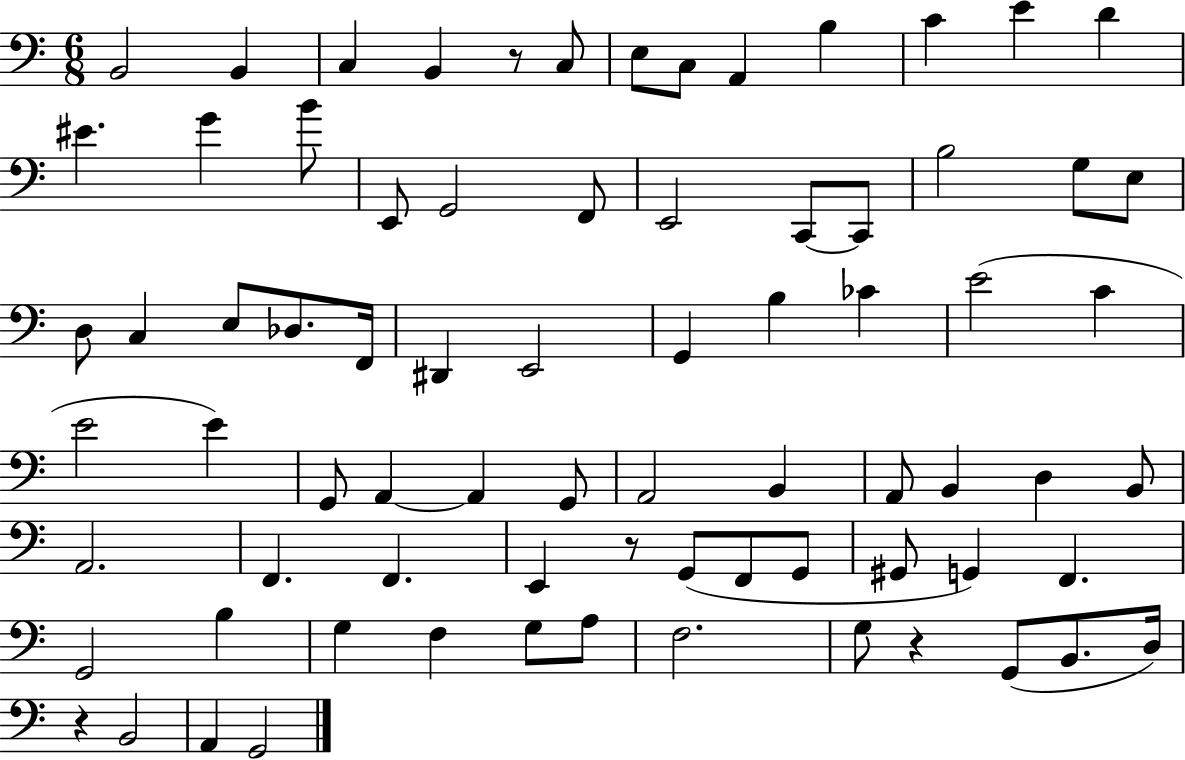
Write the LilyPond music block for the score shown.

{
  \clef bass
  \numericTimeSignature
  \time 6/8
  \key c \major
  b,2 b,4 | c4 b,4 r8 c8 | e8 c8 a,4 b4 | c'4 e'4 d'4 | \break eis'4. g'4 b'8 | e,8 g,2 f,8 | e,2 c,8~ c,8 | b2 g8 e8 | \break d8 c4 e8 des8. f,16 | dis,4 e,2 | g,4 b4 ces'4 | e'2( c'4 | \break e'2 e'4) | g,8 a,4~ a,4 g,8 | a,2 b,4 | a,8 b,4 d4 b,8 | \break a,2. | f,4. f,4. | e,4 r8 g,8( f,8 g,8 | gis,8 g,4) f,4. | \break g,2 b4 | g4 f4 g8 a8 | f2. | g8 r4 g,8( b,8. d16) | \break r4 b,2 | a,4 g,2 | \bar "|."
}